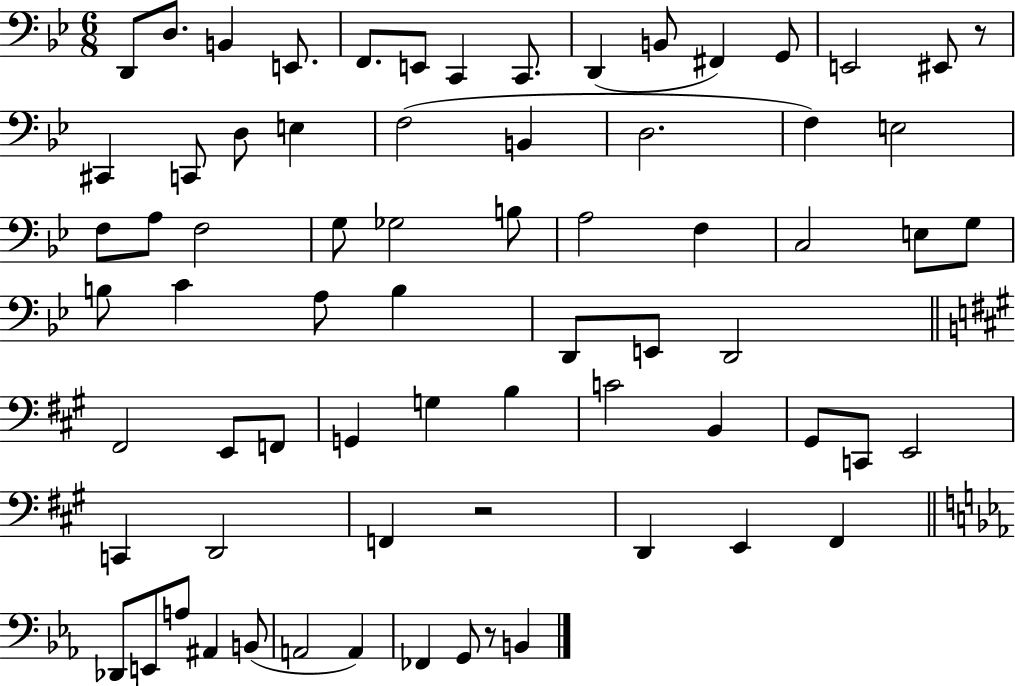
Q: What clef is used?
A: bass